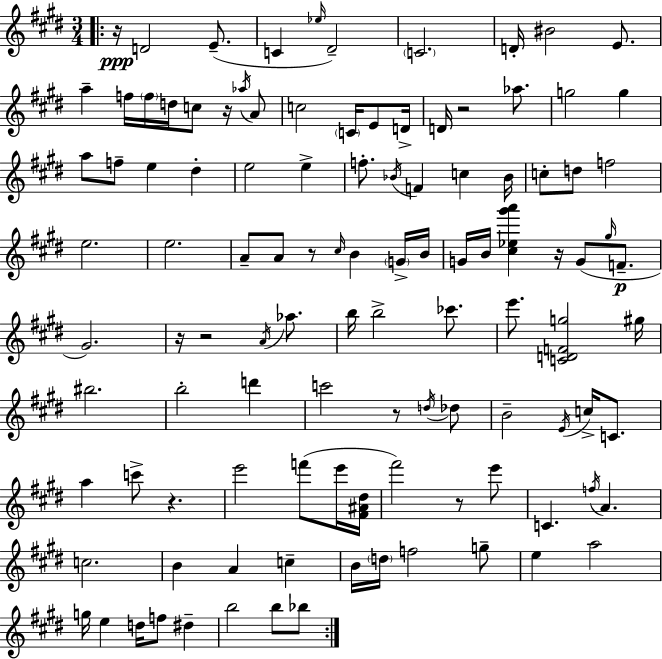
R/s D4/h E4/e. C4/q {Eb5/s} D#4/h C4/h. D4/s B#4/h E4/e. A5/q F5/s F5/s D5/s C5/e R/s {Ab5/s} A4/e C5/h C4/s E4/e D4/s D4/s R/h Ab5/e. G5/h G5/q A5/e F5/e E5/q D#5/q E5/h E5/q F5/e. {Bb4/s} F4/q C5/q Bb4/s C5/e D5/e F5/h E5/h. E5/h. A4/e A4/e R/e {C#5/s} B4/q G4/s B4/s G4/s B4/s [C#5,Eb5,G#6,A6]/q R/s G4/e {G#5/s} F4/e. G#4/h. R/s R/h {A4/s} Ab5/e. B5/s B5/h Cb6/e. E6/e. [C4,D4,F4,G5]/h G#5/s B#5/h. B5/h D6/q C6/h R/e {D5/s} Db5/e B4/h {E4/s} C5/s C4/e. A5/q C6/e R/q. E6/h F6/e E6/s [F#4,A#4,D#5]/s F#6/h R/e E6/e C4/q. {F5/s} A4/q. C5/h. B4/q A4/q C5/q B4/s D5/s F5/h G5/e E5/q A5/h G5/s E5/q D5/s F5/e D#5/q B5/h B5/e Bb5/e